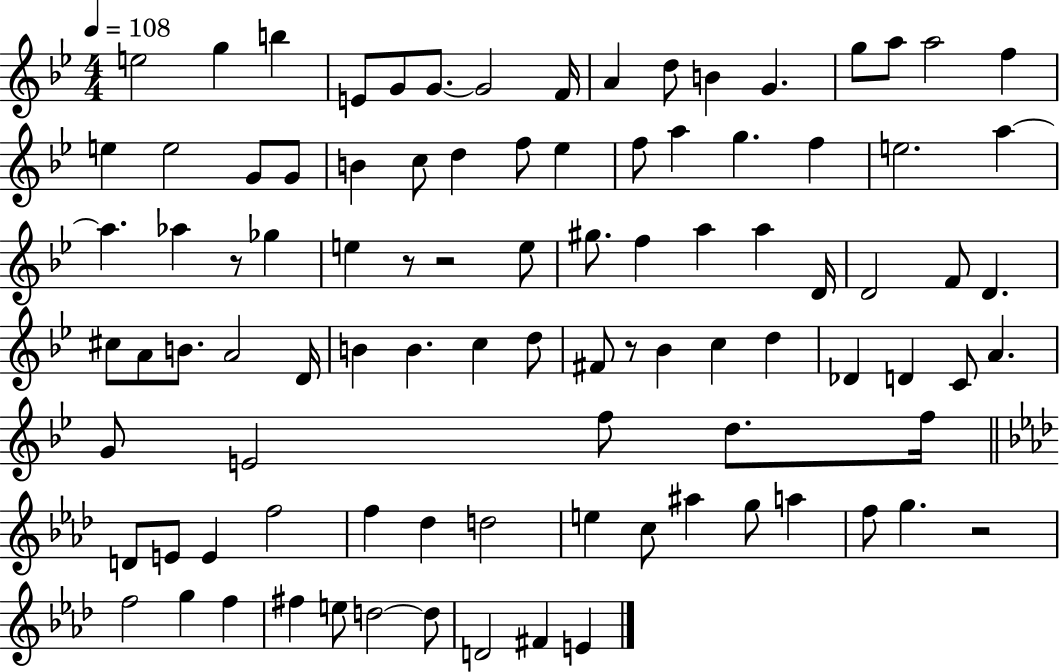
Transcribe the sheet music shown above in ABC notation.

X:1
T:
M:4/4
L:1/8
Q:1/4=108
K:Bb
=e4 g2 =b2 | =E G G3/2- G4 F/2 | A2 d =B2 G3 | g a a4 f2 |
=e2 =e4 G G | =B2 c d2 f e2 | f a2 g3 f2 | =e6 a2- |
a3 _a2 z _g2 | =e2 z z4 =e | ^g3/2 f2 a2 a2 D/2 | D4 F D3 |
^c A =B3/2 A4 D/2 | =B2 =B3 c2 d | ^F z B2 c2 d2 | _D2 =D2 C A3 |
G =E4 f d3/2 f/2 ||
K:Fm
=D =E =E2 f4 | f2 d2 =d4 | =e2 c ^a2 g =a2 | f g3 z4 |
f4 g2 f2 | ^f2 =e =d4- =d | =D4 ^F2 =E2 |]